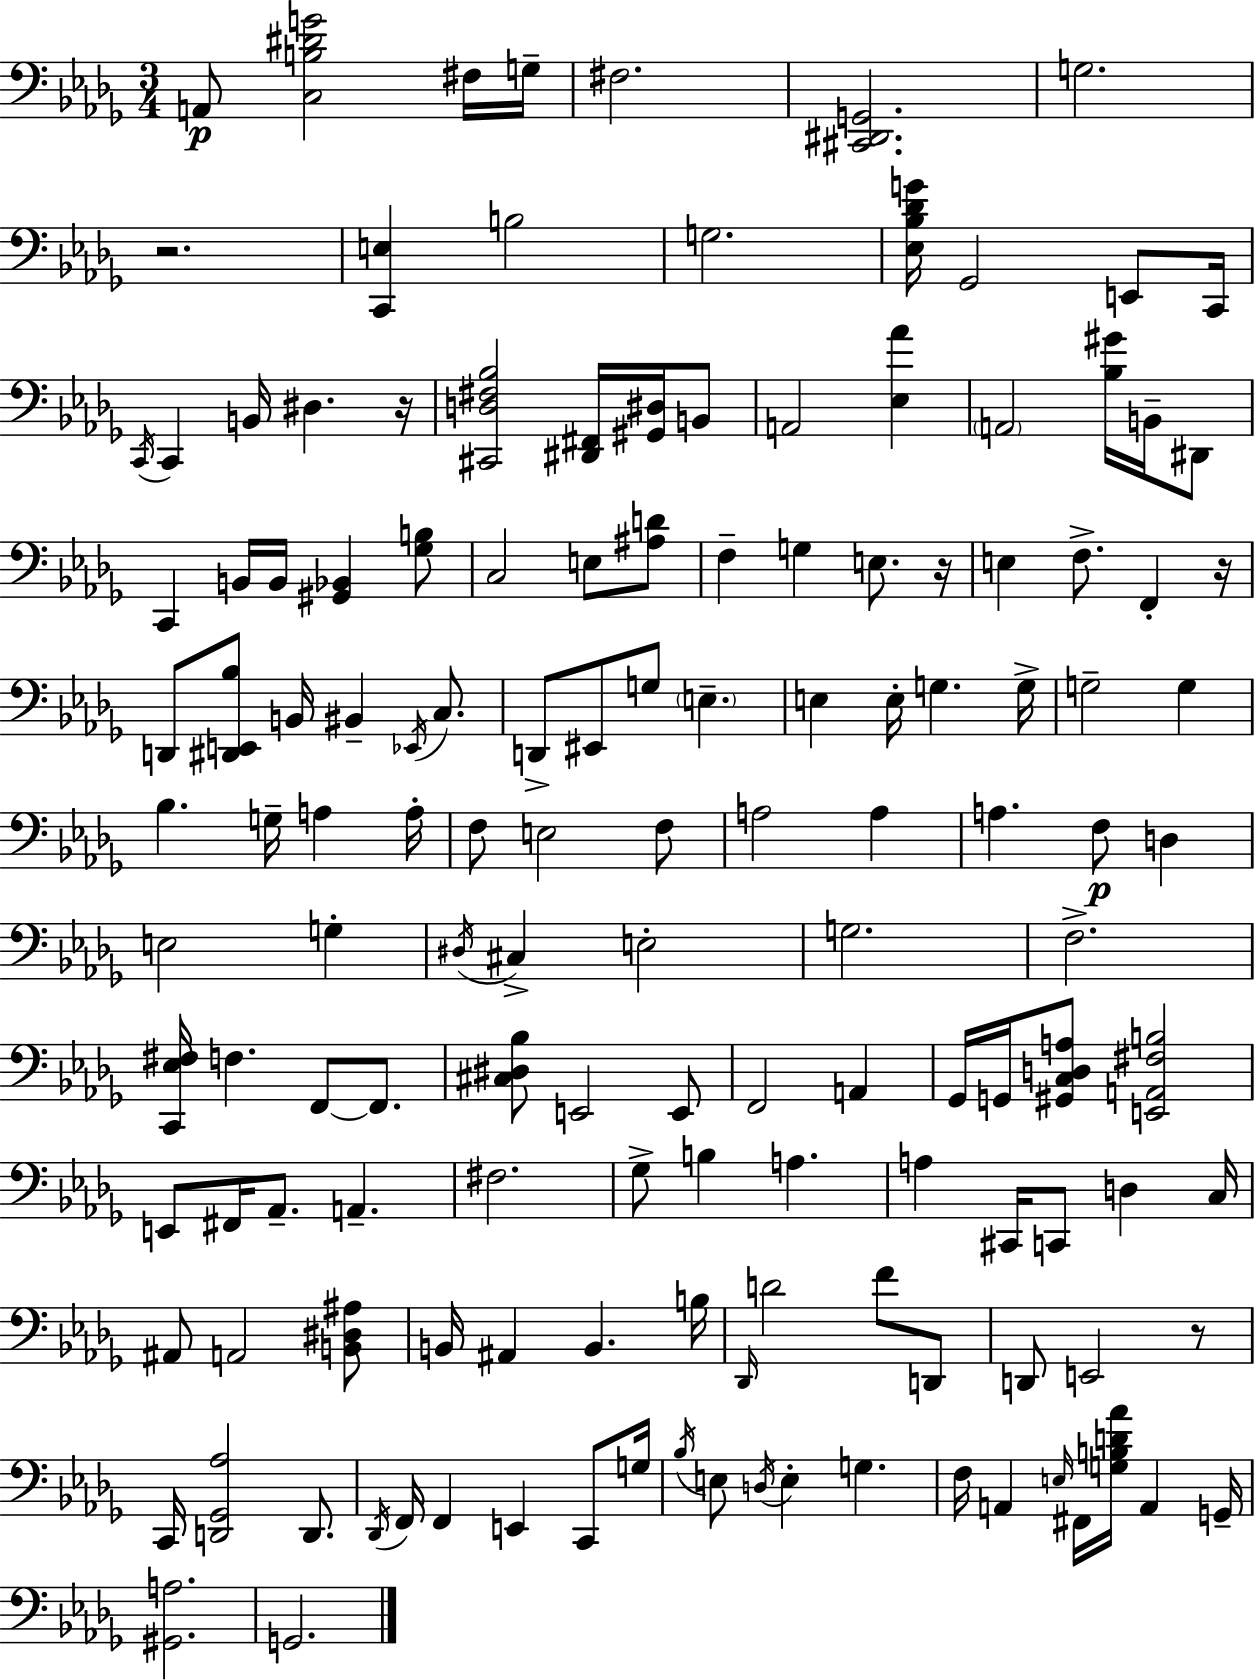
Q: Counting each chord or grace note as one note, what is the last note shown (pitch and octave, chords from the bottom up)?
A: G2